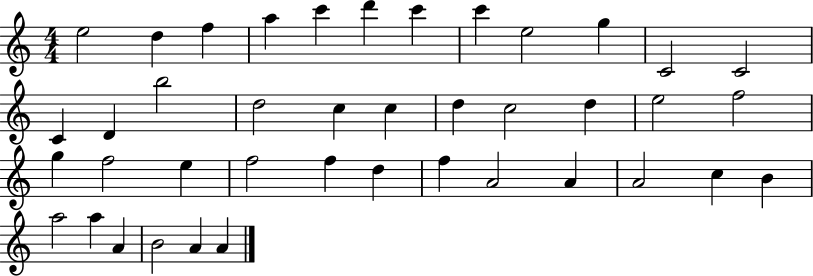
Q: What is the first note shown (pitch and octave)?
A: E5